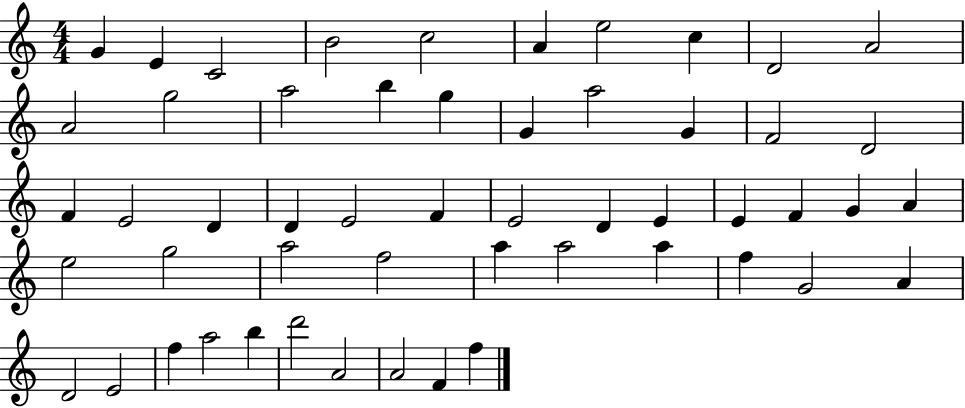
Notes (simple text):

G4/q E4/q C4/h B4/h C5/h A4/q E5/h C5/q D4/h A4/h A4/h G5/h A5/h B5/q G5/q G4/q A5/h G4/q F4/h D4/h F4/q E4/h D4/q D4/q E4/h F4/q E4/h D4/q E4/q E4/q F4/q G4/q A4/q E5/h G5/h A5/h F5/h A5/q A5/h A5/q F5/q G4/h A4/q D4/h E4/h F5/q A5/h B5/q D6/h A4/h A4/h F4/q F5/q